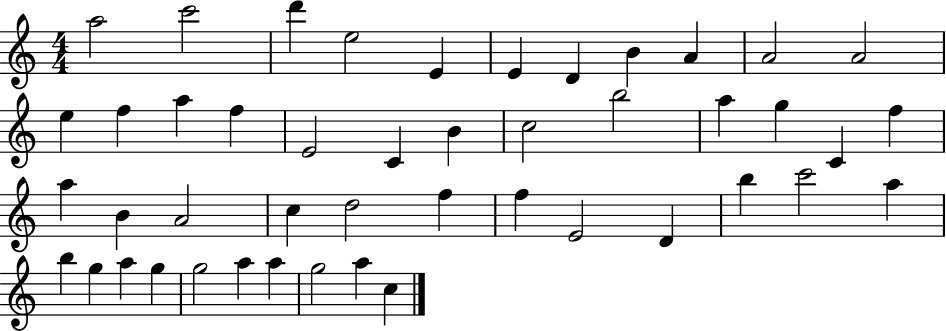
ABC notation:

X:1
T:
M:4/4
L:1/8
K:C
a4 c'4 | d'2 e4 E2 | E2 D2 B2 A2 | A4 A4 |
e2 f2 a2 f2 | E4 C2 B2 | c4 b4 | a2 g2 C2 f2 |
a2 B2 A4 | c2 d4 f2 | f2 E4 D2 | b2 c'4 a2 |
b2 g2 a2 g2 | g4 a2 a2 | g4 a2 c2 |]